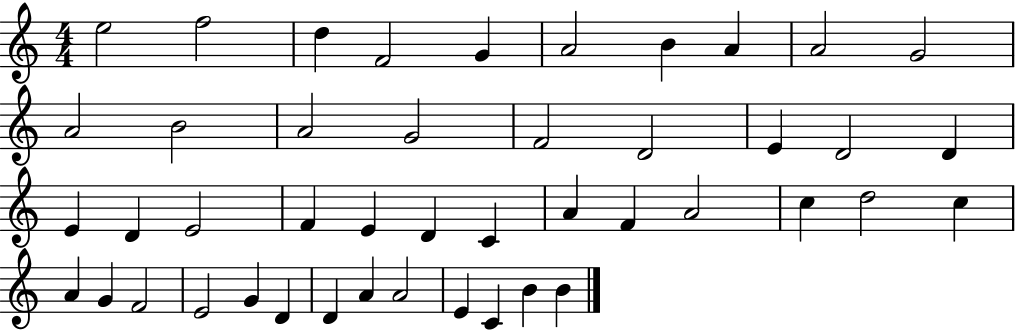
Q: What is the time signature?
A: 4/4